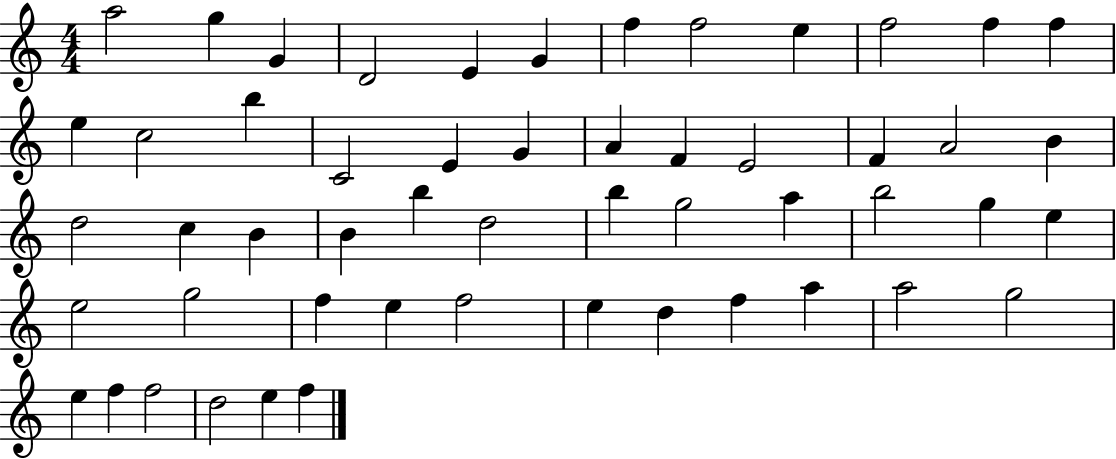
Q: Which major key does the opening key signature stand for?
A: C major